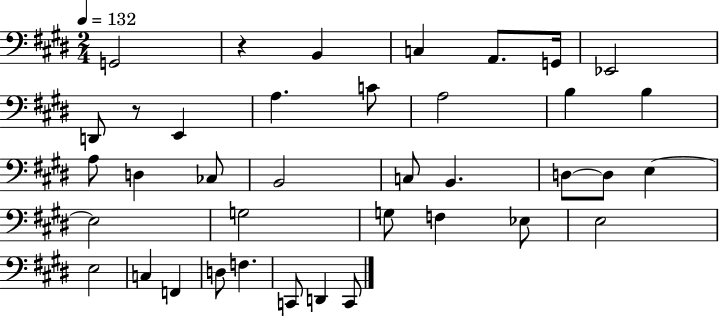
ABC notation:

X:1
T:
M:2/4
L:1/8
Q:1/4=132
K:E clef=bass
=G,,4 | z2 B,,2 | =C,2 A,,3/2 =G,,/2 | _E,,4 |
=D,, z E,,2 | A,3 =C | A,4 | B,2 B,2 |
A, =D,2 _C, | B,,4 | =C, B,,3 | =D,- =D, E,2- |
E,4 | =G,4 | =G, =F,2 _E, | E,4 |
E,4 | =C,2 =F,,2 | =D, =F,3 | =C,, =D,,2 =C,, |]